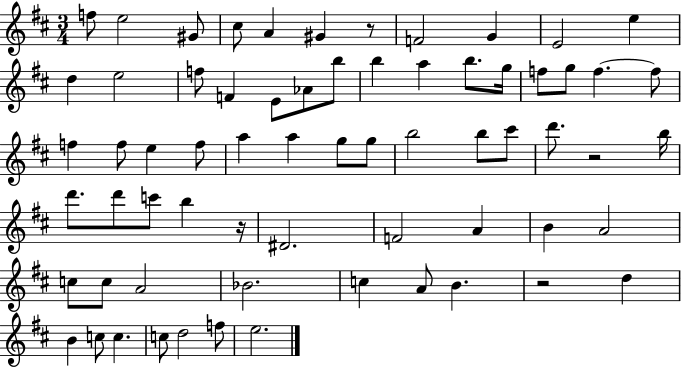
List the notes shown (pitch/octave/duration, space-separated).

F5/e E5/h G#4/e C#5/e A4/q G#4/q R/e F4/h G4/q E4/h E5/q D5/q E5/h F5/e F4/q E4/e Ab4/e B5/e B5/q A5/q B5/e. G5/s F5/e G5/e F5/q. F5/e F5/q F5/e E5/q F5/e A5/q A5/q G5/e G5/e B5/h B5/e C#6/e D6/e. R/h B5/s D6/e. D6/e C6/e B5/q R/s D#4/h. F4/h A4/q B4/q A4/h C5/e C5/e A4/h Bb4/h. C5/q A4/e B4/q. R/h D5/q B4/q C5/e C5/q. C5/e D5/h F5/e E5/h.